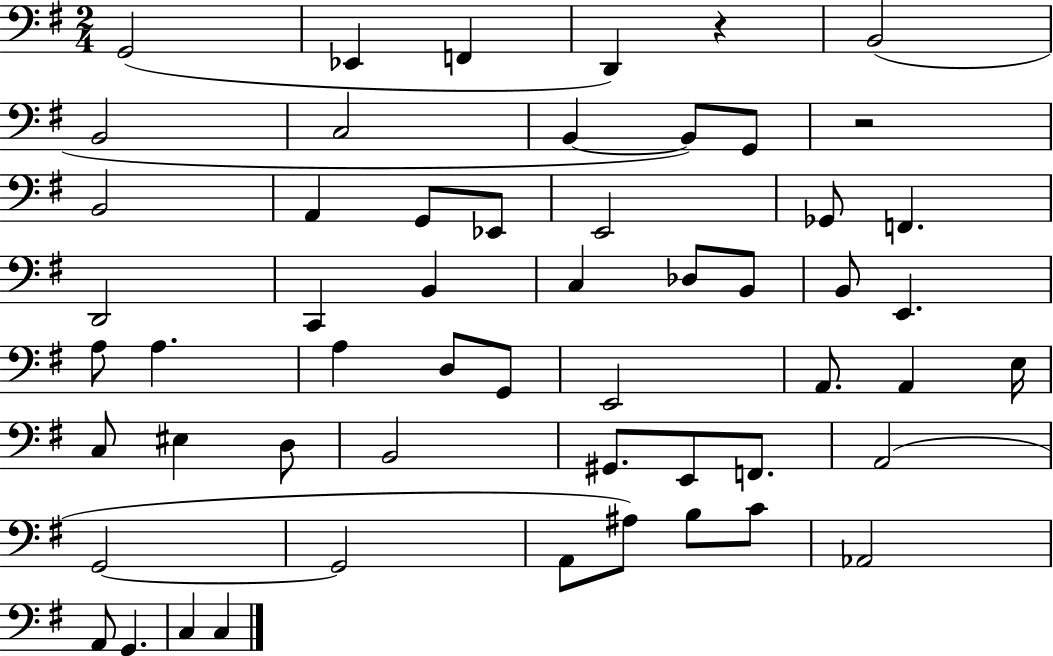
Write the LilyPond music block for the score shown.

{
  \clef bass
  \numericTimeSignature
  \time 2/4
  \key g \major
  g,2( | ees,4 f,4 | d,4) r4 | b,2( | \break b,2 | c2 | b,4~ b,8) g,8 | r2 | \break b,2 | a,4 g,8 ees,8 | e,2 | ges,8 f,4. | \break d,2 | c,4 b,4 | c4 des8 b,8 | b,8 e,4. | \break a8 a4. | a4 d8 g,8 | e,2 | a,8. a,4 e16 | \break c8 eis4 d8 | b,2 | gis,8. e,8 f,8. | a,2( | \break g,2~ | g,2 | a,8 ais8) b8 c'8 | aes,2 | \break a,8 g,4. | c4 c4 | \bar "|."
}